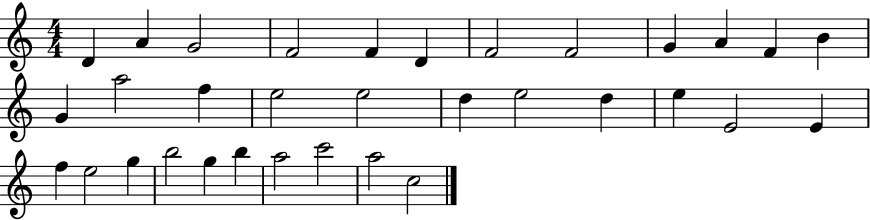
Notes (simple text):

D4/q A4/q G4/h F4/h F4/q D4/q F4/h F4/h G4/q A4/q F4/q B4/q G4/q A5/h F5/q E5/h E5/h D5/q E5/h D5/q E5/q E4/h E4/q F5/q E5/h G5/q B5/h G5/q B5/q A5/h C6/h A5/h C5/h